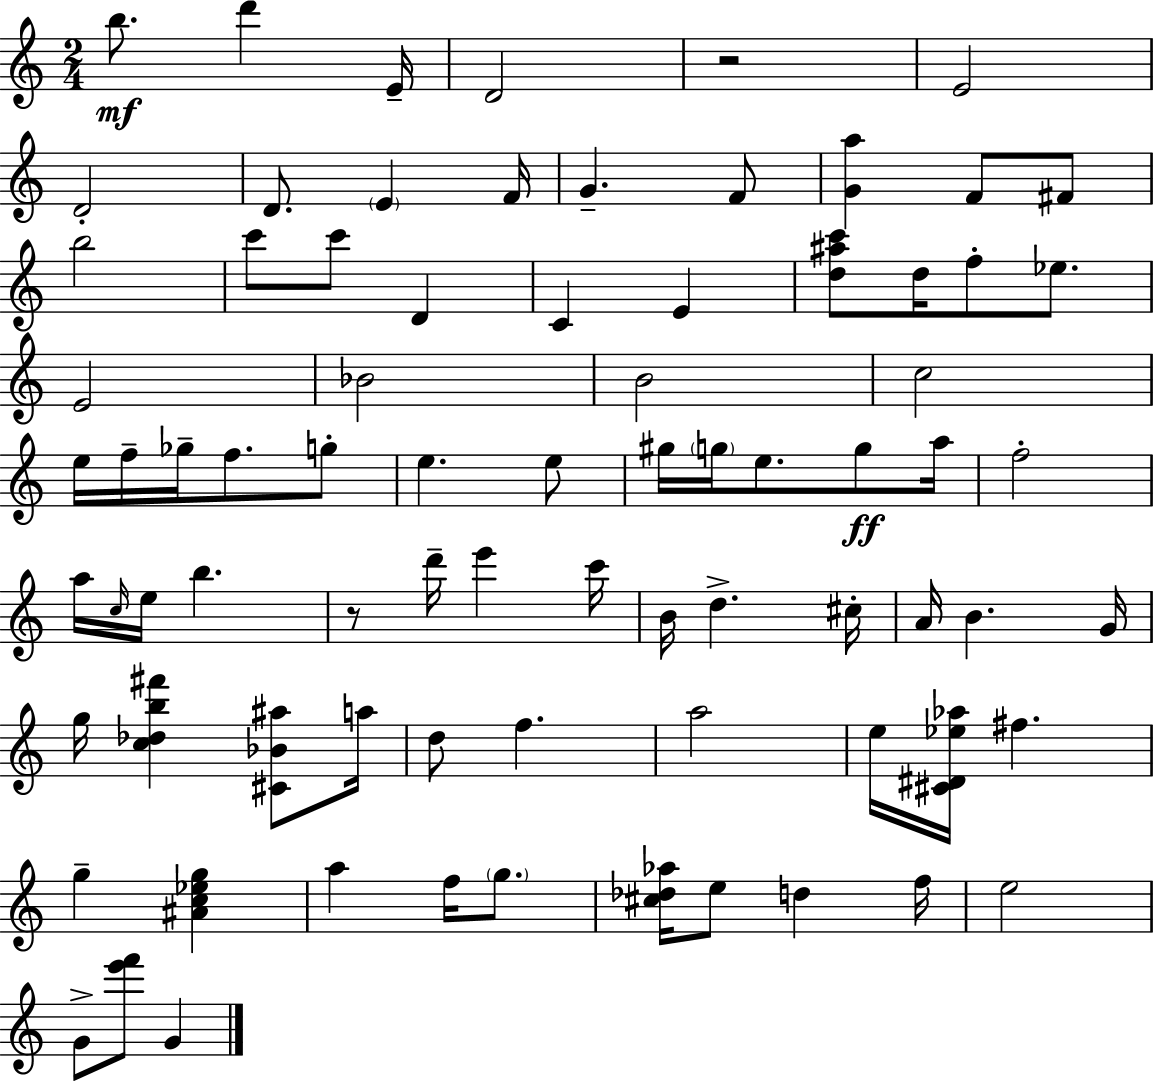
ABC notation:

X:1
T:
M:2/4
L:1/8
K:Am
!mf!b3/2 d'2 !tenuto!E/2 | D4 | z4 | E4 |
.D4 | D3/2 E2 F/2 | !tenuto!G3 F | [Ga]2 F ^F |
b4 | c' c' D2 | C2 E2 | [d^ac'] d/2 .f _e3/2 |
E4 | _B4 | B4 | c4 |
e/2 !tenuto!f/2 !tenuto!_g/2 f3/2 .=g | e3 e | ^g/2 =g/2 e3/2 !ff!=g a/2 | .f4 |
a/2 {c/2} e/2 b3 | z !tenuto!d'/2 e'2 c'/2 | B/2 !accent!d3 .^c/2 | A/2 B3 G/2 |
g/2 [c_db^f']2 [^C_B^a] =a/2 | d f3 | a4 | e/2 [^C^D_e_a]/2 ^f3 |
!tenuto!g2 [^Ac_eg]2 | a2 f/2 g3/2 | [^c_d_a]/2 e =d2 f/2 | e4 |
!accent!G [e'f'] G2 |]